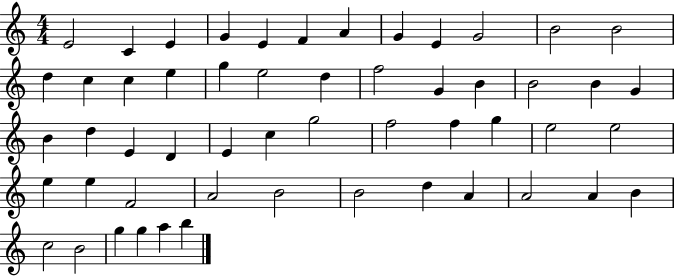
X:1
T:
M:4/4
L:1/8
K:C
E4 C2 E2 | G2 E2 F2 A2 | G2 E2 G4 | B4 B4 |
d2 c2 c2 e2 | g2 e4 d2 | f4 G2 B2 | B4 B2 G2 |
B2 d2 E2 D2 | E2 c2 g4 | f4 f2 g2 | e4 e4 |
e2 e2 F4 | A4 B4 | B4 d2 A2 | A4 A2 B2 |
c4 B4 | g2 g2 a2 b2 |]